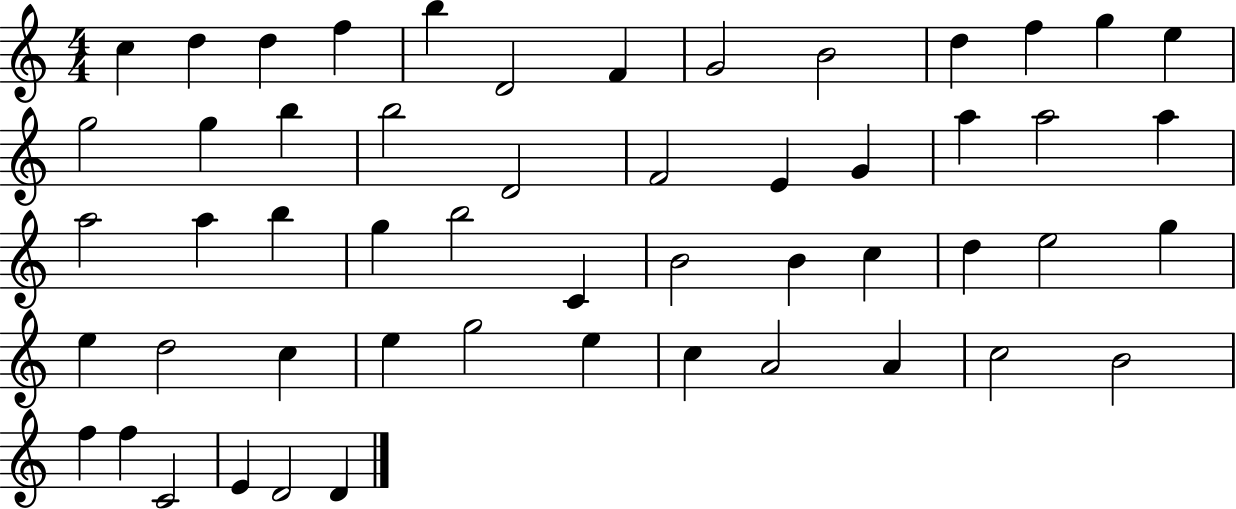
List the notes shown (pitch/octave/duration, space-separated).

C5/q D5/q D5/q F5/q B5/q D4/h F4/q G4/h B4/h D5/q F5/q G5/q E5/q G5/h G5/q B5/q B5/h D4/h F4/h E4/q G4/q A5/q A5/h A5/q A5/h A5/q B5/q G5/q B5/h C4/q B4/h B4/q C5/q D5/q E5/h G5/q E5/q D5/h C5/q E5/q G5/h E5/q C5/q A4/h A4/q C5/h B4/h F5/q F5/q C4/h E4/q D4/h D4/q